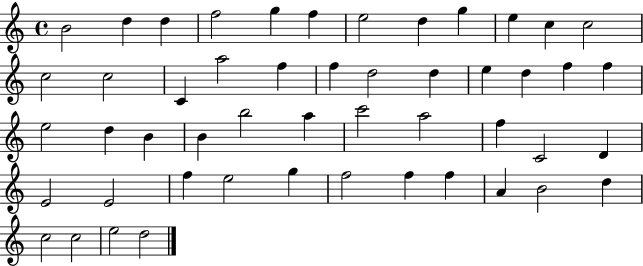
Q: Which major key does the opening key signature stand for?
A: C major